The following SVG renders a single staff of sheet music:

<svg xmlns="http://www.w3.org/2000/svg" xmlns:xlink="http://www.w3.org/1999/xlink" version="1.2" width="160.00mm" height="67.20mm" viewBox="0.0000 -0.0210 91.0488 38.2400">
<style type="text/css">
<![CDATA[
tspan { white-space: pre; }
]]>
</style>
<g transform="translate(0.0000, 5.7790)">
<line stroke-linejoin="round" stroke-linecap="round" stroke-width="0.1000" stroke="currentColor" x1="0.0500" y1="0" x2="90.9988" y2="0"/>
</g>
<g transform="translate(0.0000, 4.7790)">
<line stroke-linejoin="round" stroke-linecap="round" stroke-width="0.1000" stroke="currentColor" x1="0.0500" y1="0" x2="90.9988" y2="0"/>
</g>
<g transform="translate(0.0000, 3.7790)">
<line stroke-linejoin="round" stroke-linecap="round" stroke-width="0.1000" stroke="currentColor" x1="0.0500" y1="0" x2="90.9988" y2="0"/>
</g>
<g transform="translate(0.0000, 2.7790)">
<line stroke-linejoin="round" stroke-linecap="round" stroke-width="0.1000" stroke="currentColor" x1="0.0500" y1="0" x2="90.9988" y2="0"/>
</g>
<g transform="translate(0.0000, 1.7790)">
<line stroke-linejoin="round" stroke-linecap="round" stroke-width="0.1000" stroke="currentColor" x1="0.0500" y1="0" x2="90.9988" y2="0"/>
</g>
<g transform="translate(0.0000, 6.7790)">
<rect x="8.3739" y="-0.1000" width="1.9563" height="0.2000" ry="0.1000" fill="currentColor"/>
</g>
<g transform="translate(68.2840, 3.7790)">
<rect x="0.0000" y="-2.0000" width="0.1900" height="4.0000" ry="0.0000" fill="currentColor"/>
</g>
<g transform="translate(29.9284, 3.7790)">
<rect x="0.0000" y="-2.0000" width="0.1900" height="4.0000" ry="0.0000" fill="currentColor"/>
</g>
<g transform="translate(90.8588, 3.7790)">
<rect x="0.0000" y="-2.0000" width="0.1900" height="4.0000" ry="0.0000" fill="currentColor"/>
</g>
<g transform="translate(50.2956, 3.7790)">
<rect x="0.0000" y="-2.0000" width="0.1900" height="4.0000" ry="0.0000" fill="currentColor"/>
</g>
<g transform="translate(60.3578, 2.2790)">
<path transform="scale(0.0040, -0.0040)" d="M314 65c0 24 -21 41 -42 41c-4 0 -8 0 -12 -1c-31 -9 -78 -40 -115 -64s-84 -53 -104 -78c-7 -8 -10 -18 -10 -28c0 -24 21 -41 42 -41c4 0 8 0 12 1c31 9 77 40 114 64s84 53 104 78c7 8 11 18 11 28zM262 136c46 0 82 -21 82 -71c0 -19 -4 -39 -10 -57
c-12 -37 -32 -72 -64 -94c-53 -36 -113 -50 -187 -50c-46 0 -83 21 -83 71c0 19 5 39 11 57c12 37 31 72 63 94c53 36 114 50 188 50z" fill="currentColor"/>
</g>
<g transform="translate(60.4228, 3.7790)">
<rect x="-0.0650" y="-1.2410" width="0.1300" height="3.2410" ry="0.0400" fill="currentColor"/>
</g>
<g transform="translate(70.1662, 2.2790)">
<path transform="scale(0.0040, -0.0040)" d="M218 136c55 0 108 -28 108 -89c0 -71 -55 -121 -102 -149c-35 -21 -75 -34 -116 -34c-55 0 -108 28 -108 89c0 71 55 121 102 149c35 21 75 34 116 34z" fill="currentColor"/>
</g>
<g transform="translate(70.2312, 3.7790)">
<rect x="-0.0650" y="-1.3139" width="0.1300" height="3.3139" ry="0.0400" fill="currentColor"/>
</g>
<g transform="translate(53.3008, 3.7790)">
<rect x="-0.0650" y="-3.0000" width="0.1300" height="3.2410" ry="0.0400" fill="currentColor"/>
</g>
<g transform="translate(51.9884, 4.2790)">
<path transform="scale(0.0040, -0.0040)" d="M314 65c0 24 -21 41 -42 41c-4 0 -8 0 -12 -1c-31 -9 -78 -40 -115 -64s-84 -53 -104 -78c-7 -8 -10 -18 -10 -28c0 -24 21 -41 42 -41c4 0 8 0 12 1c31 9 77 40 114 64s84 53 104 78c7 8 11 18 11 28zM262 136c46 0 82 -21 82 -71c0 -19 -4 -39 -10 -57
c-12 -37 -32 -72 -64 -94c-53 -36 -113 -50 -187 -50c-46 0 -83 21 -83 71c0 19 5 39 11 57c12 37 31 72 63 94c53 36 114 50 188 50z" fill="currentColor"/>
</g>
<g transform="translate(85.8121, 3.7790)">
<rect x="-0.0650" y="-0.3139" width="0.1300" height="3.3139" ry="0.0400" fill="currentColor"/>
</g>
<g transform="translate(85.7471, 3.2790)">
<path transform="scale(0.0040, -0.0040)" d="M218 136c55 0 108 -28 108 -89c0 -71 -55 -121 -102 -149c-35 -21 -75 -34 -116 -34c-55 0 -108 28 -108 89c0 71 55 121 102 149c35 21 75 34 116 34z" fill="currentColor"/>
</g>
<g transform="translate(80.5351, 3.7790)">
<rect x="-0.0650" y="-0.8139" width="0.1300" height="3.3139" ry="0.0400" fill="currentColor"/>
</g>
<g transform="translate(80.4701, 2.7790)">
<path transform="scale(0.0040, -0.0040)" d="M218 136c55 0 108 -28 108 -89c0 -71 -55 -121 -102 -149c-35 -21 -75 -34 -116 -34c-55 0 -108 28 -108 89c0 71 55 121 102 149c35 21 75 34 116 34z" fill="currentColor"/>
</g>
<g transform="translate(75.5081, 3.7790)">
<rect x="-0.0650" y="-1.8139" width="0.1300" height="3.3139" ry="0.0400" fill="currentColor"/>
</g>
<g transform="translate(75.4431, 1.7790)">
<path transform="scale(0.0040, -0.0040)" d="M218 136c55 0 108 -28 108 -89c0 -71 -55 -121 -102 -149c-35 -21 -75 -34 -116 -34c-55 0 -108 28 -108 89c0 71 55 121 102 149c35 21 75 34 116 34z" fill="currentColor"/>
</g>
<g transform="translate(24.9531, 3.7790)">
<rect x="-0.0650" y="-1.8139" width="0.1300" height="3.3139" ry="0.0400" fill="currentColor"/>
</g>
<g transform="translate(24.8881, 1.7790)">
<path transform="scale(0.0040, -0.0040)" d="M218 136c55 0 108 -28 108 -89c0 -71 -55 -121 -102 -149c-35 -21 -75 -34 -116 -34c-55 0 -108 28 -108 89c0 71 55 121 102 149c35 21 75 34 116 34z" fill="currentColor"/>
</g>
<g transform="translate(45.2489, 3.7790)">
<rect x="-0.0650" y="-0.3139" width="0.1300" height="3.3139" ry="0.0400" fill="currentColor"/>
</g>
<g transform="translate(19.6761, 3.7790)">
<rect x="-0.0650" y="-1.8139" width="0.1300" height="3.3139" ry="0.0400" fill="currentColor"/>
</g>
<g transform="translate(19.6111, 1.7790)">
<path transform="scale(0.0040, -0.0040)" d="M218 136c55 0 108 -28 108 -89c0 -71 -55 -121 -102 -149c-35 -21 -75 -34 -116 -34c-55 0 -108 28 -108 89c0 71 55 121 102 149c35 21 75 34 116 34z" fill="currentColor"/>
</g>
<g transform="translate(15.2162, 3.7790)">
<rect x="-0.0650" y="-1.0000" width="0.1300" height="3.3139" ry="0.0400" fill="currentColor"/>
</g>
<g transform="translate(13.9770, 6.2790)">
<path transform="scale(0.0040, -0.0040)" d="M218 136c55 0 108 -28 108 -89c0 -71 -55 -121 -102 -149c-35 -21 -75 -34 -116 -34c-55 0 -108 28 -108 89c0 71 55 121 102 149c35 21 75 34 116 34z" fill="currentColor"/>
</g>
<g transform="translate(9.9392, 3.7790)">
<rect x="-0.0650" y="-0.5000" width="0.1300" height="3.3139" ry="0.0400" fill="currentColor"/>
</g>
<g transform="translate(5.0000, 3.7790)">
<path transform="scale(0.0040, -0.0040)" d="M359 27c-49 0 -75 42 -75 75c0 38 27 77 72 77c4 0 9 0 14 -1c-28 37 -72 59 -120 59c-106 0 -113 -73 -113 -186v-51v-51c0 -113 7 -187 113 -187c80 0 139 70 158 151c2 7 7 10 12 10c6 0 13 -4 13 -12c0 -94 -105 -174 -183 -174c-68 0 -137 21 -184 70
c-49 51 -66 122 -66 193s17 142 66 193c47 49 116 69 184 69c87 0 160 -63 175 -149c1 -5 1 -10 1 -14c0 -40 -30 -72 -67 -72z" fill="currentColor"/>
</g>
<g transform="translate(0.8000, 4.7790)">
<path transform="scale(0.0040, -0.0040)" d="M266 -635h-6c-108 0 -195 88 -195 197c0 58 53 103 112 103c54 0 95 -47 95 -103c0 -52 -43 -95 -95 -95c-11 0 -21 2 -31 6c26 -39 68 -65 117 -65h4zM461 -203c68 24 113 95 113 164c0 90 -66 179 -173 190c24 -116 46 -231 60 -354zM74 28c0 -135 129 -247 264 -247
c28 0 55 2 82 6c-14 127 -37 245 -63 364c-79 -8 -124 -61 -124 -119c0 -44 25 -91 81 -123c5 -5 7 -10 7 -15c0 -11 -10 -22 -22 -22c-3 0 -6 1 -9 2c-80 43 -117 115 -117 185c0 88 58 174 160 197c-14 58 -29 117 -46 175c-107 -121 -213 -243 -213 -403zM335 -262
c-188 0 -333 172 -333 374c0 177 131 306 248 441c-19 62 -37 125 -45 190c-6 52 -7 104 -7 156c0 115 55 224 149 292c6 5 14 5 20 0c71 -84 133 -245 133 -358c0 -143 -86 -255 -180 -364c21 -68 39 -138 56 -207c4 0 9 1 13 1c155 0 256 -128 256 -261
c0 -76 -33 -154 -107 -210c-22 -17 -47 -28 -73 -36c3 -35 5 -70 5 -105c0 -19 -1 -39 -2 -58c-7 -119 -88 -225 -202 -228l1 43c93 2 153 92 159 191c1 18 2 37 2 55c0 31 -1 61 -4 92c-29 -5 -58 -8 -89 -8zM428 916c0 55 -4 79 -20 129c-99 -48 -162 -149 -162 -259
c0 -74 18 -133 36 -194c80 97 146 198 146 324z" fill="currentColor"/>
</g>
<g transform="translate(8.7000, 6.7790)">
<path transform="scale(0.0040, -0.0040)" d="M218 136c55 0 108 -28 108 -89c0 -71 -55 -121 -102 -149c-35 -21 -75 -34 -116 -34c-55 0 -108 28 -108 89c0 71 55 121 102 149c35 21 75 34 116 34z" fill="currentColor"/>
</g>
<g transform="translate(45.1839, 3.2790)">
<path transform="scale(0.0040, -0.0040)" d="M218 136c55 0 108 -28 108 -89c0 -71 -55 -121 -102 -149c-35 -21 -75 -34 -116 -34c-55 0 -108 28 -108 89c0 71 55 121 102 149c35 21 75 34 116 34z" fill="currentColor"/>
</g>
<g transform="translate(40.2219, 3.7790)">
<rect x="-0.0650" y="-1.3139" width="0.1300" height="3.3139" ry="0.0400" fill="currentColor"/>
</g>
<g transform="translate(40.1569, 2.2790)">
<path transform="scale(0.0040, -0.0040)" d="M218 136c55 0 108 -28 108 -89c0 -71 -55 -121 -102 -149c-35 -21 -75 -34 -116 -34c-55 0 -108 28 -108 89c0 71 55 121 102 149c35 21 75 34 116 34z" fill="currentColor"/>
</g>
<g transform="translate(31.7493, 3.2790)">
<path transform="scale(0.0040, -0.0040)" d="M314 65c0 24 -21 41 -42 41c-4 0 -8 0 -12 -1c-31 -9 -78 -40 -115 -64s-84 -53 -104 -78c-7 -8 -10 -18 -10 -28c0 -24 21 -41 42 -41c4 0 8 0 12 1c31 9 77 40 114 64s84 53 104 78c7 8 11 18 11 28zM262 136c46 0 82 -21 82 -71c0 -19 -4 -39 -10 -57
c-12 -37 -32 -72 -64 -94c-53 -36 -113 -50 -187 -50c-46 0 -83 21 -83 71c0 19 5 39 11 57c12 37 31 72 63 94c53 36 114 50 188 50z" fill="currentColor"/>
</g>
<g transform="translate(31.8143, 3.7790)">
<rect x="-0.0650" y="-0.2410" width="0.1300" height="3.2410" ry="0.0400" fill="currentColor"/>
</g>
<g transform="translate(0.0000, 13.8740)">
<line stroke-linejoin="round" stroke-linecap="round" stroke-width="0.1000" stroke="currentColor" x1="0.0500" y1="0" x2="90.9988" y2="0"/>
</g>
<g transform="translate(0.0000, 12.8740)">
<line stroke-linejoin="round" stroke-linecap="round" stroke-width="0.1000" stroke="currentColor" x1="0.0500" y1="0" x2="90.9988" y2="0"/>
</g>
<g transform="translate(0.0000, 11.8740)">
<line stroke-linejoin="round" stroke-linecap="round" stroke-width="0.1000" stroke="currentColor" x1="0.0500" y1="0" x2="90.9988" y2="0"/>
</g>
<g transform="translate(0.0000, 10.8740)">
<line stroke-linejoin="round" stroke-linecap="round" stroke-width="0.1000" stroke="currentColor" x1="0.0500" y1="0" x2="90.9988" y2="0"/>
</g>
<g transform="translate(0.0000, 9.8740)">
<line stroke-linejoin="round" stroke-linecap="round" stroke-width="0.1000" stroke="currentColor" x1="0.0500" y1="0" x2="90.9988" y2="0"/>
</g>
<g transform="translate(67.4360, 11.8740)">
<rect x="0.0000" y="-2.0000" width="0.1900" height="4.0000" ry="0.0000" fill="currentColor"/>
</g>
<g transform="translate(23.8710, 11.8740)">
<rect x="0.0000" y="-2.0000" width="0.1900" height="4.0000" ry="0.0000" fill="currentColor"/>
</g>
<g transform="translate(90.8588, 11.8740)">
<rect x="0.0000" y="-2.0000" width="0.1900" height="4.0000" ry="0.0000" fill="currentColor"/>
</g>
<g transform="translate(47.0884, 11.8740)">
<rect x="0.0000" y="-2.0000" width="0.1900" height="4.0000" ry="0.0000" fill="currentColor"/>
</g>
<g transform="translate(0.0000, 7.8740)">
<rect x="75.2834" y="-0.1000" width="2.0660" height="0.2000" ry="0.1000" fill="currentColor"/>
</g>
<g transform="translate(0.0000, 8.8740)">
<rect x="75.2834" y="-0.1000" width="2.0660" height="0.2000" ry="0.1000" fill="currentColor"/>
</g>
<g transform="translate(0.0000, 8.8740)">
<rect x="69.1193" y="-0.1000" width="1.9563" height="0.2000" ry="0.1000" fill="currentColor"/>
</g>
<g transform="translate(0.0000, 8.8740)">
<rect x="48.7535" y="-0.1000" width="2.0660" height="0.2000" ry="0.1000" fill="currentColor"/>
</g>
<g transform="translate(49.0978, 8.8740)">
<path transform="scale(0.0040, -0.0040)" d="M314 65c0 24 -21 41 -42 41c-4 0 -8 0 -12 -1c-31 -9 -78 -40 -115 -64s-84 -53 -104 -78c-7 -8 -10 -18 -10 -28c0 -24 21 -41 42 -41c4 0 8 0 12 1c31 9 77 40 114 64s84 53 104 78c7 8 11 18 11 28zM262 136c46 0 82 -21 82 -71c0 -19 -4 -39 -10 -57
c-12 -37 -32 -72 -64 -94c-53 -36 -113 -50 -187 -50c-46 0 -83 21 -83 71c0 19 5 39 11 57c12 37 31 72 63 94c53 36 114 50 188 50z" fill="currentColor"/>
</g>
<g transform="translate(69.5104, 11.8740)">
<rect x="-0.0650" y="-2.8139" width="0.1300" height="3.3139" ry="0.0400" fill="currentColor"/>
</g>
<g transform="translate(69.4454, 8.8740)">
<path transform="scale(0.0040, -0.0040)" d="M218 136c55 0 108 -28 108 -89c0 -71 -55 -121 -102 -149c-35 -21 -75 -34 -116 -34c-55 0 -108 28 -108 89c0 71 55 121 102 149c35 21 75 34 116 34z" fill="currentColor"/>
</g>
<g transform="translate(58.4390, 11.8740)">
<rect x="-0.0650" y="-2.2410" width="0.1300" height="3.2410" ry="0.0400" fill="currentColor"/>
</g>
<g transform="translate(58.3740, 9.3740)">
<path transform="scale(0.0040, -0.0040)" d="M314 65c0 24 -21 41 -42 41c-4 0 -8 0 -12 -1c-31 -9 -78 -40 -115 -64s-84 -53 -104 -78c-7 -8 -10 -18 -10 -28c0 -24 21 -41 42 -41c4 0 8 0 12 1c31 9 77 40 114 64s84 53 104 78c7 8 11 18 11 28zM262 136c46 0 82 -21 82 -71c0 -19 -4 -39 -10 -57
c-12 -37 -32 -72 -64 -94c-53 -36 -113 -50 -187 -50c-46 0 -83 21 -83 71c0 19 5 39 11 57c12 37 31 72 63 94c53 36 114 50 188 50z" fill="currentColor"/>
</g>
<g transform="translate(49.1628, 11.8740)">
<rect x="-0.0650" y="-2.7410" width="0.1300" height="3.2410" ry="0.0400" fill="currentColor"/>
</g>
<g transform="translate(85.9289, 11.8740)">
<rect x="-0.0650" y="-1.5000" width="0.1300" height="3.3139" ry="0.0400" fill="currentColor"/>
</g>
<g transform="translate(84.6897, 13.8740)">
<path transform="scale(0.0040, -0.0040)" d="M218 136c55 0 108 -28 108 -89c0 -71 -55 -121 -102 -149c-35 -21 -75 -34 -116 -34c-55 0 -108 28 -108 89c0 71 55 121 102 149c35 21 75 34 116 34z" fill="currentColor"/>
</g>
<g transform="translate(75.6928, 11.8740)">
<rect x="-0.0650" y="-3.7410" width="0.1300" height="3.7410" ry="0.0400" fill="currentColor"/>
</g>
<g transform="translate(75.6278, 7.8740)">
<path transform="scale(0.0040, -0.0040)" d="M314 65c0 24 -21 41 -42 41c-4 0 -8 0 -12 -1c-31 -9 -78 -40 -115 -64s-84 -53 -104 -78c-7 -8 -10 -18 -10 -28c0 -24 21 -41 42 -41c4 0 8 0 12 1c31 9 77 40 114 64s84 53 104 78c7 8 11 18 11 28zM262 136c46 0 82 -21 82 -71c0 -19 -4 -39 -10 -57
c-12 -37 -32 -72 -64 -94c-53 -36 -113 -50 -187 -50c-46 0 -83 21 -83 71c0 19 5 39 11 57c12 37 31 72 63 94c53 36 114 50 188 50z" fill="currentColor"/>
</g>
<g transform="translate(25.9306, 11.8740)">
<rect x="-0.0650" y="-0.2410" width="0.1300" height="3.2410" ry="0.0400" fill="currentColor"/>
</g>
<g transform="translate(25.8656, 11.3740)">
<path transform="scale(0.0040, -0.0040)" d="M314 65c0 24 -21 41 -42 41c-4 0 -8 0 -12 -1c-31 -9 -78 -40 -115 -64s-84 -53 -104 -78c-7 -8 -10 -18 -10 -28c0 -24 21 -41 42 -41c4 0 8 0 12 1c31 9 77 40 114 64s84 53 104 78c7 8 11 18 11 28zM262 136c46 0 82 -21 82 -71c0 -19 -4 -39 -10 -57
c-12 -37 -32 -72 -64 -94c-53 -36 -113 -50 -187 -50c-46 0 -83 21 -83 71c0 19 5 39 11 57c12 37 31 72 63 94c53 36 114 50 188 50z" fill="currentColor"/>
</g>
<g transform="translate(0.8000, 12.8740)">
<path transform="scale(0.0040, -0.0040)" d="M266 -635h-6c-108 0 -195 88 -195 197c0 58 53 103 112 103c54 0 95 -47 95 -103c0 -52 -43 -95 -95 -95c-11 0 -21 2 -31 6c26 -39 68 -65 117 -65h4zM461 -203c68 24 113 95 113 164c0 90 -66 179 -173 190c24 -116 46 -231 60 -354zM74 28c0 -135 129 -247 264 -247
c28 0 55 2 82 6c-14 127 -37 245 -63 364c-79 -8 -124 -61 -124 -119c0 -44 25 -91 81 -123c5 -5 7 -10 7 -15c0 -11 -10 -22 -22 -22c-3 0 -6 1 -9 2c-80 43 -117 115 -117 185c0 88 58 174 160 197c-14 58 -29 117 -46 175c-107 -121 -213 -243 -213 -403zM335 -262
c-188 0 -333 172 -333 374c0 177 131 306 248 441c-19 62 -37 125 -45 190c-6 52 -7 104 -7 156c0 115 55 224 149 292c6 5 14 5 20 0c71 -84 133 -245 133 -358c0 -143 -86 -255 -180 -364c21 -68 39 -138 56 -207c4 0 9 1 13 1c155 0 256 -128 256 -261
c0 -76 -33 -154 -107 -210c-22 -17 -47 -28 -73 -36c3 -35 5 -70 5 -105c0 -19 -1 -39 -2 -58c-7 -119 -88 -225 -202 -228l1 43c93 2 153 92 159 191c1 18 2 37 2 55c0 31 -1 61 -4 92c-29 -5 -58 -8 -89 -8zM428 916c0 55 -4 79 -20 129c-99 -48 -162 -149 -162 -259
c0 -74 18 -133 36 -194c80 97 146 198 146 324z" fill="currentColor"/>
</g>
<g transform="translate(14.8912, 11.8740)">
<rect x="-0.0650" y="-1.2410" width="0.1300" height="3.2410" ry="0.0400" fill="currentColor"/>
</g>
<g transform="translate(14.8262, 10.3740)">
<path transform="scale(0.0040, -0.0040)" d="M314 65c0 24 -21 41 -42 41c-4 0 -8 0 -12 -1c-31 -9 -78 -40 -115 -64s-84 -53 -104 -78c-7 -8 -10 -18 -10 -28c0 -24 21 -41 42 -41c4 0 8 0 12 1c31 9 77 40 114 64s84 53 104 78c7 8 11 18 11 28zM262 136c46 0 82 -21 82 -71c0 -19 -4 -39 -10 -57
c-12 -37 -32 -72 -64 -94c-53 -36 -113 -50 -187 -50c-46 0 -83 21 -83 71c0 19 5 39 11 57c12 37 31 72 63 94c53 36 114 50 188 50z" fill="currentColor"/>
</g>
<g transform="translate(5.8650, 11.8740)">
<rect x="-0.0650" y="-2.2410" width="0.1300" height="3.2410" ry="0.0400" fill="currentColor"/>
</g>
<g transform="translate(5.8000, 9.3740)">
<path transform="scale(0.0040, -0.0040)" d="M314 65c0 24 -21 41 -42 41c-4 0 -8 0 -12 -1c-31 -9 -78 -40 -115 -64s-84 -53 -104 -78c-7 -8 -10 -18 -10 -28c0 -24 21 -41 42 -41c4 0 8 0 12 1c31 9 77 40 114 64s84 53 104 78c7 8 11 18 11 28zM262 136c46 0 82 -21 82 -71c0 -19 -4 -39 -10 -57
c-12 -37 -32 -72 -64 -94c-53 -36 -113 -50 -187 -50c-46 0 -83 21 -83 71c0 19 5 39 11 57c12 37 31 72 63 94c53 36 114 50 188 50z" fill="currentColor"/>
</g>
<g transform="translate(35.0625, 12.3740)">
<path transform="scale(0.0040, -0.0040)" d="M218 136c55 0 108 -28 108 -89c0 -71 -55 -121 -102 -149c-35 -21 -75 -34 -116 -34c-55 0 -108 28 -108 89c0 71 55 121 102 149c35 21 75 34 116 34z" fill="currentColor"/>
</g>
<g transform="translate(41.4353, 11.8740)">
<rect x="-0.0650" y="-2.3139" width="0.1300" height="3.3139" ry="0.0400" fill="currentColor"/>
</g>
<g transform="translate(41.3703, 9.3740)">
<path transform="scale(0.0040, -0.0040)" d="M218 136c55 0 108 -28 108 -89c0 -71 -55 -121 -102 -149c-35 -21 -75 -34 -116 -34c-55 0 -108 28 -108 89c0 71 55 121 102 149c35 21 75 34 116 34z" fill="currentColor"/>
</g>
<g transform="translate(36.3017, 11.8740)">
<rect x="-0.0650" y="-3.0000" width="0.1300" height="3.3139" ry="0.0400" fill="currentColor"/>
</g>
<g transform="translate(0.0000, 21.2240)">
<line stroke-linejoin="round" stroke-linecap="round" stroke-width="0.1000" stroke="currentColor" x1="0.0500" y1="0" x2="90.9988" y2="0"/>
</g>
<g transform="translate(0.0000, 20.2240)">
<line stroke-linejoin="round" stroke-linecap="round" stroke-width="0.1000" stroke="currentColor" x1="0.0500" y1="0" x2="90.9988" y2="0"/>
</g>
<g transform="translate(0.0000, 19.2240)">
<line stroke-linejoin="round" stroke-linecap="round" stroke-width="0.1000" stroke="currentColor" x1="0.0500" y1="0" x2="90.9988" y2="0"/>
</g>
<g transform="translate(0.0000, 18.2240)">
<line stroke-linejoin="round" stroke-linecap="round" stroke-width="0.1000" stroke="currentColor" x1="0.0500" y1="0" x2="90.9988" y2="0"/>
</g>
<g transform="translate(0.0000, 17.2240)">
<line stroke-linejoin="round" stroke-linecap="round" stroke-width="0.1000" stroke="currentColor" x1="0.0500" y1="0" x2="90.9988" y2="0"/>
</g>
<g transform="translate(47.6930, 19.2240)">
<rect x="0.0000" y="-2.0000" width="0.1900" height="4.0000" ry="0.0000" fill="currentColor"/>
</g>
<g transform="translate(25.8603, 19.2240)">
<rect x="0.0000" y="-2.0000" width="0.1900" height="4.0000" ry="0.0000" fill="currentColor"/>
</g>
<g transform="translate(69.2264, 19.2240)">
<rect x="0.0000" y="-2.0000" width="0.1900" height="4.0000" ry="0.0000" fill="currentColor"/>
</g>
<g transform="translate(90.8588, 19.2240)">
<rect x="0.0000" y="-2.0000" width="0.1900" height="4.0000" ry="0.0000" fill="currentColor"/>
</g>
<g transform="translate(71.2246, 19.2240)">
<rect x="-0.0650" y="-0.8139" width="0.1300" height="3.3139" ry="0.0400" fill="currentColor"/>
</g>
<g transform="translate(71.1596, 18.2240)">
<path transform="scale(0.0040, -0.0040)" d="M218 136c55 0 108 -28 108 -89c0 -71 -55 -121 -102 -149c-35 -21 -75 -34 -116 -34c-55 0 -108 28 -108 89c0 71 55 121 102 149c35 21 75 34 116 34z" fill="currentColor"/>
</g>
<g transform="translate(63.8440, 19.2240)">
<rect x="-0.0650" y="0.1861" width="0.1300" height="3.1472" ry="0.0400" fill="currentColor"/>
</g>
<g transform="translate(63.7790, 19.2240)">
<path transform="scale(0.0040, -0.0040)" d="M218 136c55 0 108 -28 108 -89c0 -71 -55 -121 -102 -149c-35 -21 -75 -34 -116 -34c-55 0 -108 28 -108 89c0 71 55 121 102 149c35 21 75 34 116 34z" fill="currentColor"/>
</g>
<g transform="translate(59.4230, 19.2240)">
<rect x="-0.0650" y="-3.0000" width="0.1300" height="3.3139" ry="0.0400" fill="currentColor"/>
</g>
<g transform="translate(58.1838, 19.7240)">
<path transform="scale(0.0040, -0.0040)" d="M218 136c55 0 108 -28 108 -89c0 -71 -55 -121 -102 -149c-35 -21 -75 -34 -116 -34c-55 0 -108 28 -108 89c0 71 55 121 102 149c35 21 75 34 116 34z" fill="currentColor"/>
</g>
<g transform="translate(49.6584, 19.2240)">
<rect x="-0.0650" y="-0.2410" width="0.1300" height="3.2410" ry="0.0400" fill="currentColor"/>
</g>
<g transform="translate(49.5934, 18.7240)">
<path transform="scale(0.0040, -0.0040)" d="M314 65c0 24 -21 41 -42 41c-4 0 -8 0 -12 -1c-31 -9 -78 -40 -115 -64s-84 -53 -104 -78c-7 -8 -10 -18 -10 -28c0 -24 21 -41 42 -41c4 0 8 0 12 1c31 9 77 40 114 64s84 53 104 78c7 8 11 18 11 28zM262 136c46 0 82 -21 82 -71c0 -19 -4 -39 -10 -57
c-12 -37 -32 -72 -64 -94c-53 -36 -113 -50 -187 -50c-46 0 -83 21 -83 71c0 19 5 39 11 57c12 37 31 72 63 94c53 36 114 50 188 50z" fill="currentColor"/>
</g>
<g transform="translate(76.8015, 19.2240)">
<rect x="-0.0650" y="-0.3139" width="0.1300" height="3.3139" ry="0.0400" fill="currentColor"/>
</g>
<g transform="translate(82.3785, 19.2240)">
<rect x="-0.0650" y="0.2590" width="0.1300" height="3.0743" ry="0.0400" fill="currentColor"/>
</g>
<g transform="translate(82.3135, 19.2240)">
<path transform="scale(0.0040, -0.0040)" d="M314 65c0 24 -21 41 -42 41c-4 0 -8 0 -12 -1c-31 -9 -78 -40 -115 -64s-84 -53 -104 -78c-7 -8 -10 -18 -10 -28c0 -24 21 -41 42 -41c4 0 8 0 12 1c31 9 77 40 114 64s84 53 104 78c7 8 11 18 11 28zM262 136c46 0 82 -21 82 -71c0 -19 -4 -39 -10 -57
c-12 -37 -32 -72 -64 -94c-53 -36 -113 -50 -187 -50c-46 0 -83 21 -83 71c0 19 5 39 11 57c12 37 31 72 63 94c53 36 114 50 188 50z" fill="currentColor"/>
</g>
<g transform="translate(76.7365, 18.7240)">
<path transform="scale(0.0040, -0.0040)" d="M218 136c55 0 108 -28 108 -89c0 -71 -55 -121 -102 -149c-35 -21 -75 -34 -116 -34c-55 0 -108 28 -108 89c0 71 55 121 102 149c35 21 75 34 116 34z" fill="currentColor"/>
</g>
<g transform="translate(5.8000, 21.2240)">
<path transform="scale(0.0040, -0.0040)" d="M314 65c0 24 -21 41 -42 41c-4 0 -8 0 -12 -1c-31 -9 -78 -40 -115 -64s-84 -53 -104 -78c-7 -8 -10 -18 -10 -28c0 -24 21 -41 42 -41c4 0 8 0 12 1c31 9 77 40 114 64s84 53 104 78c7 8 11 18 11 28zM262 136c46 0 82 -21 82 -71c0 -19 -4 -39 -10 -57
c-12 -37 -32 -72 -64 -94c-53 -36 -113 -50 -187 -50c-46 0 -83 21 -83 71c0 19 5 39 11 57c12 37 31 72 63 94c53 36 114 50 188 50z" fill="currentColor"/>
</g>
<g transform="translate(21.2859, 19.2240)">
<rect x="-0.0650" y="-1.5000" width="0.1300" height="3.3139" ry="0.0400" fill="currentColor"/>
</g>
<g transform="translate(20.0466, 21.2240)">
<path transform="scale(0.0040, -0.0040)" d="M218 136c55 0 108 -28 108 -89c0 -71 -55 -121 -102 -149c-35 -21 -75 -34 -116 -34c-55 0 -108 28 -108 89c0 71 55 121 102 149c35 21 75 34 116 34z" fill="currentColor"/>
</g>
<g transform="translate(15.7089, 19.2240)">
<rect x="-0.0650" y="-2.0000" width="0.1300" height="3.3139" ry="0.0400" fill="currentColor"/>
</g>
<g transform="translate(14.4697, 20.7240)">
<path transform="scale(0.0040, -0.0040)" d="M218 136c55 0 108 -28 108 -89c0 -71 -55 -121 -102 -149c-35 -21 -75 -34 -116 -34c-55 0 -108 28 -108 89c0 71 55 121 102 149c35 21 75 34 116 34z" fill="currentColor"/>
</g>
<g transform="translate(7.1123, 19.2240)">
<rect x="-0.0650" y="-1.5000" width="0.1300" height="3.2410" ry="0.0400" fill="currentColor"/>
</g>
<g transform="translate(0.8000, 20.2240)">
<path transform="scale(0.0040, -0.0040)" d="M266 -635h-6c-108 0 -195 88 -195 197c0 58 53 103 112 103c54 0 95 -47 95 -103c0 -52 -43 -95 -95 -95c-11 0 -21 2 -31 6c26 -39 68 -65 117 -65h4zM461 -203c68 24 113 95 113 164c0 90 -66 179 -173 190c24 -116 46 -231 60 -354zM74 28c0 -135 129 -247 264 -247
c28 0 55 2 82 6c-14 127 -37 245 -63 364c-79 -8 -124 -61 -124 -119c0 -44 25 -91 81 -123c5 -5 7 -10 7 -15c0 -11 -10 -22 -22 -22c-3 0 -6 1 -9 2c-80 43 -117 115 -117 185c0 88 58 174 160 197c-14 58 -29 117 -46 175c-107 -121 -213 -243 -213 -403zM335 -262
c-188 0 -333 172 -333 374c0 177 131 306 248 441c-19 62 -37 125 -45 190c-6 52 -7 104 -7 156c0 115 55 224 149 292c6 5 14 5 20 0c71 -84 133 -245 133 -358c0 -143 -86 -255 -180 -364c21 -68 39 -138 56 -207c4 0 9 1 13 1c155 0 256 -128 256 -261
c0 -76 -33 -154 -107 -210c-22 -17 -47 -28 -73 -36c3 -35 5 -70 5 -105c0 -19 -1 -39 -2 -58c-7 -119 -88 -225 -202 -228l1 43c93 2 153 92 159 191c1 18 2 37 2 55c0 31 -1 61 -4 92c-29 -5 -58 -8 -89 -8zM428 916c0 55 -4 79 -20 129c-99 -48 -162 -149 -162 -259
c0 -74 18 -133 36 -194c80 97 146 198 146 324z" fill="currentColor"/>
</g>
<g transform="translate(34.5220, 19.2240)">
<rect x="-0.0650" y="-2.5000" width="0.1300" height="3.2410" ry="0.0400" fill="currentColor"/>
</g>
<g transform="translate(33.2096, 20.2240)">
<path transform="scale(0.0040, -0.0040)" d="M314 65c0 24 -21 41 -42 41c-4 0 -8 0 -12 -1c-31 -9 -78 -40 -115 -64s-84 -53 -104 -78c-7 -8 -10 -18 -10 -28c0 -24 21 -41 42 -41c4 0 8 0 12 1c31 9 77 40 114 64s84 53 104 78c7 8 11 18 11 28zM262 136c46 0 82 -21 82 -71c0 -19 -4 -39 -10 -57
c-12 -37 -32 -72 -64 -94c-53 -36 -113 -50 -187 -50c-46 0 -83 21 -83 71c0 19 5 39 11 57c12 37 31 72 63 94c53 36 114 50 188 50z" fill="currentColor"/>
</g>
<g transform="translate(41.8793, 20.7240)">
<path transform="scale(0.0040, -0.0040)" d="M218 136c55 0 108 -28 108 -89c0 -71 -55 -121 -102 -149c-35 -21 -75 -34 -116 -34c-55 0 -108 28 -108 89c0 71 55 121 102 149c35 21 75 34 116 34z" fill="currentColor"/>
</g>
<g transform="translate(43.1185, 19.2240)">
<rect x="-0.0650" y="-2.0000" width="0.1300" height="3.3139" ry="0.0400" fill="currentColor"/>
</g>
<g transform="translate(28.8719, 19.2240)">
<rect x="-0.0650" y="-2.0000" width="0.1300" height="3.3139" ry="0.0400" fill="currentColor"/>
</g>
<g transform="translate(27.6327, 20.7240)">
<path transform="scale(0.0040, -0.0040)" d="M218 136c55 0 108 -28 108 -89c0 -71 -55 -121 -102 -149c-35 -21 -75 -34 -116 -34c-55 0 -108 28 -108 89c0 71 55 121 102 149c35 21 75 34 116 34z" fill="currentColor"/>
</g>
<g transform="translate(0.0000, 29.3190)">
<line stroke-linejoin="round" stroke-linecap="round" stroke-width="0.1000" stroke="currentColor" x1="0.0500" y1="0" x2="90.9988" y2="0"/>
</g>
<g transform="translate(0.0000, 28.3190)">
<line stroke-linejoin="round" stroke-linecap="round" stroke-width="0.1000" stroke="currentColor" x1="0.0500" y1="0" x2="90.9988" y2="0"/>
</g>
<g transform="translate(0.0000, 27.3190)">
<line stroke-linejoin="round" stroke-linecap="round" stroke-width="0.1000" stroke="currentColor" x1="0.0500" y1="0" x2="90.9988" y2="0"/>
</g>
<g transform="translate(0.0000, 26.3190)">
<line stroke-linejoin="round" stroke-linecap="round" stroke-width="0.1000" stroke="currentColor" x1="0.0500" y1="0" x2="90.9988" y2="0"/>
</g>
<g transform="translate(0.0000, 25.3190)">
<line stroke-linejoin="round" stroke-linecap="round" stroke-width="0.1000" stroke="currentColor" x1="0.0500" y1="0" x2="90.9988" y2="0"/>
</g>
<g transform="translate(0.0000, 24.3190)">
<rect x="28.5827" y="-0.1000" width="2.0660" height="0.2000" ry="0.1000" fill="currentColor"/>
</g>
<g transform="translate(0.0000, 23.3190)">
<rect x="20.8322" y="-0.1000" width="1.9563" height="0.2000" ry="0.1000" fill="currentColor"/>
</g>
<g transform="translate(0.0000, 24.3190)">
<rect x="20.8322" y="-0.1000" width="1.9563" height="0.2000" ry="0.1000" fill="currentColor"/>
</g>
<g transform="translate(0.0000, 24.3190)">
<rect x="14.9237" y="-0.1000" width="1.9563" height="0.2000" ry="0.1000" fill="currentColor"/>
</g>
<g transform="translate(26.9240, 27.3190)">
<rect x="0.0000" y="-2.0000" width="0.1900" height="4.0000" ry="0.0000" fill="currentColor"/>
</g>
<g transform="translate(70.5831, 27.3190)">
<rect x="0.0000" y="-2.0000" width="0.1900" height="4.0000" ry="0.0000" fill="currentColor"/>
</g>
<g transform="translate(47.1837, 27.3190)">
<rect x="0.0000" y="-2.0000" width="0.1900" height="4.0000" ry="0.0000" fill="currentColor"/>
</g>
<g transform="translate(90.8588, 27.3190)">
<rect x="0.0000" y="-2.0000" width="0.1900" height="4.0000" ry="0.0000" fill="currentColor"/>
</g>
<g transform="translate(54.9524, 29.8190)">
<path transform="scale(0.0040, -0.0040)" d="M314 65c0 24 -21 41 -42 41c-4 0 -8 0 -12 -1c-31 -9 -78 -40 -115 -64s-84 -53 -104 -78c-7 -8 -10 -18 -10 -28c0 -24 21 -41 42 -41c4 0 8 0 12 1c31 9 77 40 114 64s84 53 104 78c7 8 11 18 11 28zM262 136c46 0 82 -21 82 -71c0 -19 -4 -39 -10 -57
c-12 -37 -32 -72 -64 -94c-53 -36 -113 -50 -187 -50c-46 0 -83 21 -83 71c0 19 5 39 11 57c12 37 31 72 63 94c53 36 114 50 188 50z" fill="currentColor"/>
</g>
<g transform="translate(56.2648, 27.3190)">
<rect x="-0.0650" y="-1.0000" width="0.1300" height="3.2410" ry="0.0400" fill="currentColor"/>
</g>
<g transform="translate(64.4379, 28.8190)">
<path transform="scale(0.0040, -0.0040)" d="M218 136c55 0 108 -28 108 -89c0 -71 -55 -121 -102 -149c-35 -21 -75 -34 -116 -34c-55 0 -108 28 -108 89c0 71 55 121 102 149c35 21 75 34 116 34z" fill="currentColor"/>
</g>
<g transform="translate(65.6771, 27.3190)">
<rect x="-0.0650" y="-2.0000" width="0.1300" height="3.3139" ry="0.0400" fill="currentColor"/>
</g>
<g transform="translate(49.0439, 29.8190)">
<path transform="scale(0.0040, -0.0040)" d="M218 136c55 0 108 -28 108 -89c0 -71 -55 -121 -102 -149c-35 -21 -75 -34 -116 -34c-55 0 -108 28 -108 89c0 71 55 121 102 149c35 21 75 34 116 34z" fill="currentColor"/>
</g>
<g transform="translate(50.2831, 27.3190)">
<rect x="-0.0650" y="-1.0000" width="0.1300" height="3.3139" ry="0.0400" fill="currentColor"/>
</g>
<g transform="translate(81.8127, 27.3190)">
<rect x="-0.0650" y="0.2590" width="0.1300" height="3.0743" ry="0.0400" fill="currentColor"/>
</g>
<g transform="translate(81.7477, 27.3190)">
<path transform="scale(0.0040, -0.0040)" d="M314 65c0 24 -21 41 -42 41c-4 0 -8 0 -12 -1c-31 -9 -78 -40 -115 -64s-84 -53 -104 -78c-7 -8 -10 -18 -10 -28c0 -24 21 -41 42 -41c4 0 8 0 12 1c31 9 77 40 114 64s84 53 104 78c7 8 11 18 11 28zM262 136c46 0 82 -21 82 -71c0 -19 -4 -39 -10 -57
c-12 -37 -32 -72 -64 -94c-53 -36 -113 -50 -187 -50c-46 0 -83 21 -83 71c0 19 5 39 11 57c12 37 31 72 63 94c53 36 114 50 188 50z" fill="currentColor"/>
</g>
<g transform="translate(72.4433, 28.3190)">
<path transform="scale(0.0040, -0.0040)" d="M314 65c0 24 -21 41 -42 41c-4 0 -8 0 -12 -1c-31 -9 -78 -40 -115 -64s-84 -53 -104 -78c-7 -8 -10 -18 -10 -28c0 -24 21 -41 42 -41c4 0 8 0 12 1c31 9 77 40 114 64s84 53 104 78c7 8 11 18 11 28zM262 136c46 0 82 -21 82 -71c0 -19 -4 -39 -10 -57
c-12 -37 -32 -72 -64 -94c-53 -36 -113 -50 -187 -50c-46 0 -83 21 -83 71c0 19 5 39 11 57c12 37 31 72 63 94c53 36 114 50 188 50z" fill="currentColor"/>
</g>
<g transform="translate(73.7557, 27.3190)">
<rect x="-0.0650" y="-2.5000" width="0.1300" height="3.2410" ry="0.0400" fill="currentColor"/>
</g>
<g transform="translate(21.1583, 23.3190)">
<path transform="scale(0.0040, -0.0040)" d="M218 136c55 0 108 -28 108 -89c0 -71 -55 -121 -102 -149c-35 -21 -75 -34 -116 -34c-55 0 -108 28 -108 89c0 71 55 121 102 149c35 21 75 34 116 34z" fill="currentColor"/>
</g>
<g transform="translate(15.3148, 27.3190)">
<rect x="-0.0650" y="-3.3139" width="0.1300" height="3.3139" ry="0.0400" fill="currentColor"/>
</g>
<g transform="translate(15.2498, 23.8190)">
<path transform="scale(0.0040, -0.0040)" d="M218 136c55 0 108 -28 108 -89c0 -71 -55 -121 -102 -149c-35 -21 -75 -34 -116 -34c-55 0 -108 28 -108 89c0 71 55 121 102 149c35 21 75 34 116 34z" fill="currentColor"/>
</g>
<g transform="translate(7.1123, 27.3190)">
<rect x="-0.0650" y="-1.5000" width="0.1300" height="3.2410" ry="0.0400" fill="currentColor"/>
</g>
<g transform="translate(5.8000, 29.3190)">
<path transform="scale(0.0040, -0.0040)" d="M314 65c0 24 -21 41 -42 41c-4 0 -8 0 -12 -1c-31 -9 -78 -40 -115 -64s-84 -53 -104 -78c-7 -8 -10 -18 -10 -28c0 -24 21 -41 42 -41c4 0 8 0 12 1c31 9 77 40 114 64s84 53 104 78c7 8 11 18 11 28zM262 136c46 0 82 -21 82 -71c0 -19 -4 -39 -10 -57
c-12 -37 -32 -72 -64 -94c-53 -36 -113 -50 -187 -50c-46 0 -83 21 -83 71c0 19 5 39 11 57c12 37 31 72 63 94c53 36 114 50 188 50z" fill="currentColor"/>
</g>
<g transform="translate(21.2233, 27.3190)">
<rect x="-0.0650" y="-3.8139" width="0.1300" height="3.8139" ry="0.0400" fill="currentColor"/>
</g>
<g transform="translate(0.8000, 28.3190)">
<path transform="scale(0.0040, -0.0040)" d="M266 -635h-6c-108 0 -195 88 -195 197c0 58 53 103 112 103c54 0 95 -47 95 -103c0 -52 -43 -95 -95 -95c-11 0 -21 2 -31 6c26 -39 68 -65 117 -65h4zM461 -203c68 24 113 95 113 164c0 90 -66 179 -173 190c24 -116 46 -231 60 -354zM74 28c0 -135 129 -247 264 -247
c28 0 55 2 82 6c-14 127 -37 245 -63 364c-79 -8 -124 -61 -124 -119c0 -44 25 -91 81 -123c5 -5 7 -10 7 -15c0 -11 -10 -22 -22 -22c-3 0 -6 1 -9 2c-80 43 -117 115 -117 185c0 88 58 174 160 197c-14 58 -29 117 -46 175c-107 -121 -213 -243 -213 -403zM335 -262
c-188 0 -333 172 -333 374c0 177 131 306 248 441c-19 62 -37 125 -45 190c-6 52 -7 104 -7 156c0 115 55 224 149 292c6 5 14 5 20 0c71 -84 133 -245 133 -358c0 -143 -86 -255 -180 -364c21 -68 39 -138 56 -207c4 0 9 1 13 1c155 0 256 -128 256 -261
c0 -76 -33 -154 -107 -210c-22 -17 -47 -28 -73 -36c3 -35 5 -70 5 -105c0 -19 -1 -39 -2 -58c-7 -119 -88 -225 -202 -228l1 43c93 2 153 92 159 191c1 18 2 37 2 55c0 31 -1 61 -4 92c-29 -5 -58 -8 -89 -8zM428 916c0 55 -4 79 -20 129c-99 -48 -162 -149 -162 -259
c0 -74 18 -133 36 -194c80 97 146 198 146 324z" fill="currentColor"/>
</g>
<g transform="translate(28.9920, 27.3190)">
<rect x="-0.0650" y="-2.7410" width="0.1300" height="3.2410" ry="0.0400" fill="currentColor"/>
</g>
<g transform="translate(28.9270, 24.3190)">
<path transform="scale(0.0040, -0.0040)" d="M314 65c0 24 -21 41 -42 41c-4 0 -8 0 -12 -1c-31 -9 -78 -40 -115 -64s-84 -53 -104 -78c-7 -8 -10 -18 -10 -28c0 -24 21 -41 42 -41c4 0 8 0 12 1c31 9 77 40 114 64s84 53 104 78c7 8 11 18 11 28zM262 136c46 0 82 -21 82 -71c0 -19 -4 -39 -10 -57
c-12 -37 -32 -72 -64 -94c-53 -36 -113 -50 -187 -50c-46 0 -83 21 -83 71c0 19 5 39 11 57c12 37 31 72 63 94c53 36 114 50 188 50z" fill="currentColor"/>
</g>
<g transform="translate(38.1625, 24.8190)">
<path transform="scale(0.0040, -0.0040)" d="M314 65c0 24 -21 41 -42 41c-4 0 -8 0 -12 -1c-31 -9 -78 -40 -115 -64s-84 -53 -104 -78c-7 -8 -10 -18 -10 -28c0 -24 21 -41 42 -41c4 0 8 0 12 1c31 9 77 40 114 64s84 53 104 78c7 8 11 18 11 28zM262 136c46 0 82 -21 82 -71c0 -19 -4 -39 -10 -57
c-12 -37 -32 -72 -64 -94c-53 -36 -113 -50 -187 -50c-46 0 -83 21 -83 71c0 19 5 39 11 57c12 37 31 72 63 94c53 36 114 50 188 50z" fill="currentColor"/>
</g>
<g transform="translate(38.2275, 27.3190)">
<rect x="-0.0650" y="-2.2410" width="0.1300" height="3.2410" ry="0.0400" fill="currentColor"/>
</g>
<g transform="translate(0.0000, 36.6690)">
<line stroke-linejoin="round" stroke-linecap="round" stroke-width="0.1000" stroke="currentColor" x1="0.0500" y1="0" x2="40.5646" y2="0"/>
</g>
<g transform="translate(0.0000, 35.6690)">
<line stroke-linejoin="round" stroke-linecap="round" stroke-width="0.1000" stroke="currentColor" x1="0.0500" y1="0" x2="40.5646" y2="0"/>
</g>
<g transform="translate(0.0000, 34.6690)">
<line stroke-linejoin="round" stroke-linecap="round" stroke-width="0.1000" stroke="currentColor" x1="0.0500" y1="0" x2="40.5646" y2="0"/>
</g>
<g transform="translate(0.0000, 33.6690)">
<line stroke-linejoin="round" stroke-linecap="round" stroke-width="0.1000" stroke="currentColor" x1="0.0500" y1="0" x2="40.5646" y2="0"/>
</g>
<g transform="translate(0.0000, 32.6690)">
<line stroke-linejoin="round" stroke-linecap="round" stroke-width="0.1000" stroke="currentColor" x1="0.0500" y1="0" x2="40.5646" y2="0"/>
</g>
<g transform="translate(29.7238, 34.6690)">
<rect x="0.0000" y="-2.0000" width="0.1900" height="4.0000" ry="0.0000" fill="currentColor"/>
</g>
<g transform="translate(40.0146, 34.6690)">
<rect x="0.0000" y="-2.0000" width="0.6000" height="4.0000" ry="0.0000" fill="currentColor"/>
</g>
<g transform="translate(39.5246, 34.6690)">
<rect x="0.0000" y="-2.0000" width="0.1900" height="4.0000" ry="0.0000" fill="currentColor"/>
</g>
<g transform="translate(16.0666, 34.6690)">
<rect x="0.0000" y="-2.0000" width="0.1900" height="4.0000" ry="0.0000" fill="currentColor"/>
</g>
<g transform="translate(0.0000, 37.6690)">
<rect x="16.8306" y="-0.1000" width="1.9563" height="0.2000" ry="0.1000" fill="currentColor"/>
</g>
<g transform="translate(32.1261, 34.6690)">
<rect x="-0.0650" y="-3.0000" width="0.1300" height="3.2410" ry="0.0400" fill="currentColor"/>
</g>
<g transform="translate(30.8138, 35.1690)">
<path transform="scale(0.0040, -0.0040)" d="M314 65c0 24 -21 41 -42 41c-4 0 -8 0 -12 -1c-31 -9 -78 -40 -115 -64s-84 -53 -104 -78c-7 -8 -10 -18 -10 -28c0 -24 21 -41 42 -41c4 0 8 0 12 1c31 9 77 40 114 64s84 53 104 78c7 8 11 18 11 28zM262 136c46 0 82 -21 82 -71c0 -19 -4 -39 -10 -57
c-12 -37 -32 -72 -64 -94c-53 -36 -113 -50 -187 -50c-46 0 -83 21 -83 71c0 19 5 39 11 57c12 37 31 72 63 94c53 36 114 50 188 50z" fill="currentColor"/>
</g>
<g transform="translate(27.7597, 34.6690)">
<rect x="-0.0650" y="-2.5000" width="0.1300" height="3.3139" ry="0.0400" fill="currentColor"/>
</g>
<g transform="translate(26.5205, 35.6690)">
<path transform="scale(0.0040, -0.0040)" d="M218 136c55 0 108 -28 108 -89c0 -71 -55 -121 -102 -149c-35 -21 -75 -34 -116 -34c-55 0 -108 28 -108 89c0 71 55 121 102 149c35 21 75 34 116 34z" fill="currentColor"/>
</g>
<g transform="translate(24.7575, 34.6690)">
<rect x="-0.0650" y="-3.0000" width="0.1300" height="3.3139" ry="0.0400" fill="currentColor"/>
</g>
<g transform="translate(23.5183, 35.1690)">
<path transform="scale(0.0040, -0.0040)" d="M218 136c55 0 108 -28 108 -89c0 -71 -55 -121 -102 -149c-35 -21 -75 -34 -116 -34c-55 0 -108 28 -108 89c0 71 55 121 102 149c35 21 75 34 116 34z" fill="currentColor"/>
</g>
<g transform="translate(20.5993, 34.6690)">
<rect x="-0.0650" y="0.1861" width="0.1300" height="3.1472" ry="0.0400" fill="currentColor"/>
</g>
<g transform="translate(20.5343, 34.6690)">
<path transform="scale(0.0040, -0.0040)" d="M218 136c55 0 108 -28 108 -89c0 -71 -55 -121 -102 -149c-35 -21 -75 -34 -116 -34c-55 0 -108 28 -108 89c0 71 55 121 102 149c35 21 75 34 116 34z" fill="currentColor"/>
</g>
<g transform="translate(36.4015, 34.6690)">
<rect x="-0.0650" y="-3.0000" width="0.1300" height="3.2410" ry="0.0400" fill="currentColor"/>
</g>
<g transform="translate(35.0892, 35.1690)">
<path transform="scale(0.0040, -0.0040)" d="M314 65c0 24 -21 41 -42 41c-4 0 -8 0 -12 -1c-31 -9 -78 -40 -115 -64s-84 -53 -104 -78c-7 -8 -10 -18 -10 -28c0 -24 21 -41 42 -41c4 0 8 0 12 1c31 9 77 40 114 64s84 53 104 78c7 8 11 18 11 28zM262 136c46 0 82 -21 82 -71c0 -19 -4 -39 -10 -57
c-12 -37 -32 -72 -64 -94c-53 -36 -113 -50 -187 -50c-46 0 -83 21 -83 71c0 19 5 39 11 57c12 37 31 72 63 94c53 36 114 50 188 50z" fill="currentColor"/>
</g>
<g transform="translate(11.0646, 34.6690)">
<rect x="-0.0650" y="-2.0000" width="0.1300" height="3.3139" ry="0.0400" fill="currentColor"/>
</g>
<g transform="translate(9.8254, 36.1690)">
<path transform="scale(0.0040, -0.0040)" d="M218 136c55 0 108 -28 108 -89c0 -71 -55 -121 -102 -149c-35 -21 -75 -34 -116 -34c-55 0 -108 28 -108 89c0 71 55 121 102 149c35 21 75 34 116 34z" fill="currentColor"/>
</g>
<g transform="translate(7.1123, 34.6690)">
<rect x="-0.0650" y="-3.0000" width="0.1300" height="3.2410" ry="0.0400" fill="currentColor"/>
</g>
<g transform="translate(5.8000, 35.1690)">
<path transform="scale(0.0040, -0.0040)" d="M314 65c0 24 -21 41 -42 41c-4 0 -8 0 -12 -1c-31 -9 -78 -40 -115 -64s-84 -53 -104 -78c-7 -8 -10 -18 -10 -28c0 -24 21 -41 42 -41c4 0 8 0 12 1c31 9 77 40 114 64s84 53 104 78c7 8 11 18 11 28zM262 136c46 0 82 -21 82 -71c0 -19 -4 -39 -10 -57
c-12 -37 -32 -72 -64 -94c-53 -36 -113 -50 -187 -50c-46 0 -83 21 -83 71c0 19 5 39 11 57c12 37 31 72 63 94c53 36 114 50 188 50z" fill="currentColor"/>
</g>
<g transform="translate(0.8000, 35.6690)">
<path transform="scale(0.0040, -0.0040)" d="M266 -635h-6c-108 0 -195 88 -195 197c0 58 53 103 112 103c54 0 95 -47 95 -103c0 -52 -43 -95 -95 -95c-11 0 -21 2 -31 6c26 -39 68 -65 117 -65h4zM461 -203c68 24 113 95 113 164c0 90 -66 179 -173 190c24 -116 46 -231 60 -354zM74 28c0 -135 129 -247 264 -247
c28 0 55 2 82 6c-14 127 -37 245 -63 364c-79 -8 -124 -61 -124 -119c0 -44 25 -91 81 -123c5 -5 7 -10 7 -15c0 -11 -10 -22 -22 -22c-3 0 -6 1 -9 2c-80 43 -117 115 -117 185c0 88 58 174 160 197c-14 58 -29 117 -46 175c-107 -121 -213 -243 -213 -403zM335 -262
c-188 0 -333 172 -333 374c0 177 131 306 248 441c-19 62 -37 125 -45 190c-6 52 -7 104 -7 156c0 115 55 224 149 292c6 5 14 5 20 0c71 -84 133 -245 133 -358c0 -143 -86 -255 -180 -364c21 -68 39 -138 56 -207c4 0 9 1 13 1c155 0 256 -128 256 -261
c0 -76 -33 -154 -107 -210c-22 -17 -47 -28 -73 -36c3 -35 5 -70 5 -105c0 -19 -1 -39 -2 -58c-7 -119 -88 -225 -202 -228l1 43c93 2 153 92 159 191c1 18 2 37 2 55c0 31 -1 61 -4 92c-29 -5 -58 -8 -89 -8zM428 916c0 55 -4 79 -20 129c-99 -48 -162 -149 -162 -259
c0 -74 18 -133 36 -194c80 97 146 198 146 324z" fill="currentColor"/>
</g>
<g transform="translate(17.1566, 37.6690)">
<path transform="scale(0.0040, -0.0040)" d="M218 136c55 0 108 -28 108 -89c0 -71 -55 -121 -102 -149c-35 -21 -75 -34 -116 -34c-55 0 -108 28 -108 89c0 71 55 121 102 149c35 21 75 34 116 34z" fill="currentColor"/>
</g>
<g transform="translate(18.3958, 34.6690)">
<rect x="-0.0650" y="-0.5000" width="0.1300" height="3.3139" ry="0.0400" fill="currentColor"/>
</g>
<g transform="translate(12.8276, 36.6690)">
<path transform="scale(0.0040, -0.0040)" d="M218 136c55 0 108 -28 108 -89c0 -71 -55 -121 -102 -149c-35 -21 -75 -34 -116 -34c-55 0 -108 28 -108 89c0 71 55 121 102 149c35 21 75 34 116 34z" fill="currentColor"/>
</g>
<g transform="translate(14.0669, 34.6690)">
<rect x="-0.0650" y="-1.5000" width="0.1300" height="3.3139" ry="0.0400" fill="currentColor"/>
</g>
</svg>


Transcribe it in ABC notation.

X:1
T:
M:C
L:1/8
K:C
C2 D2 f2 f2 | c4 e2 c2 | A4 e4 | e2 f2 d2 c2 |
g4 e4 | c4 A2 g2 | a4 g4 | a2 c'4 E2 |
E4 F2 E2 | F2 G4 F2 | c4 A2 B2 | d2 c2 B4 |
E4 b2 c'2 | a4 g4 | D2 D4 F2 | G4 B4 |
A4 F2 E2 | C2 B2 A2 G2 | A4 A4 |]